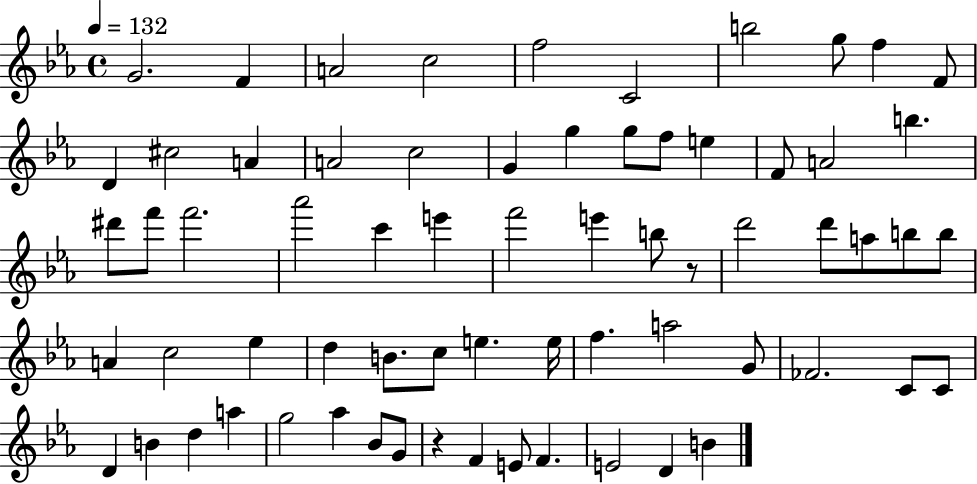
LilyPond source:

{
  \clef treble
  \time 4/4
  \defaultTimeSignature
  \key ees \major
  \tempo 4 = 132
  g'2. f'4 | a'2 c''2 | f''2 c'2 | b''2 g''8 f''4 f'8 | \break d'4 cis''2 a'4 | a'2 c''2 | g'4 g''4 g''8 f''8 e''4 | f'8 a'2 b''4. | \break dis'''8 f'''8 f'''2. | aes'''2 c'''4 e'''4 | f'''2 e'''4 b''8 r8 | d'''2 d'''8 a''8 b''8 b''8 | \break a'4 c''2 ees''4 | d''4 b'8. c''8 e''4. e''16 | f''4. a''2 g'8 | fes'2. c'8 c'8 | \break d'4 b'4 d''4 a''4 | g''2 aes''4 bes'8 g'8 | r4 f'4 e'8 f'4. | e'2 d'4 b'4 | \break \bar "|."
}